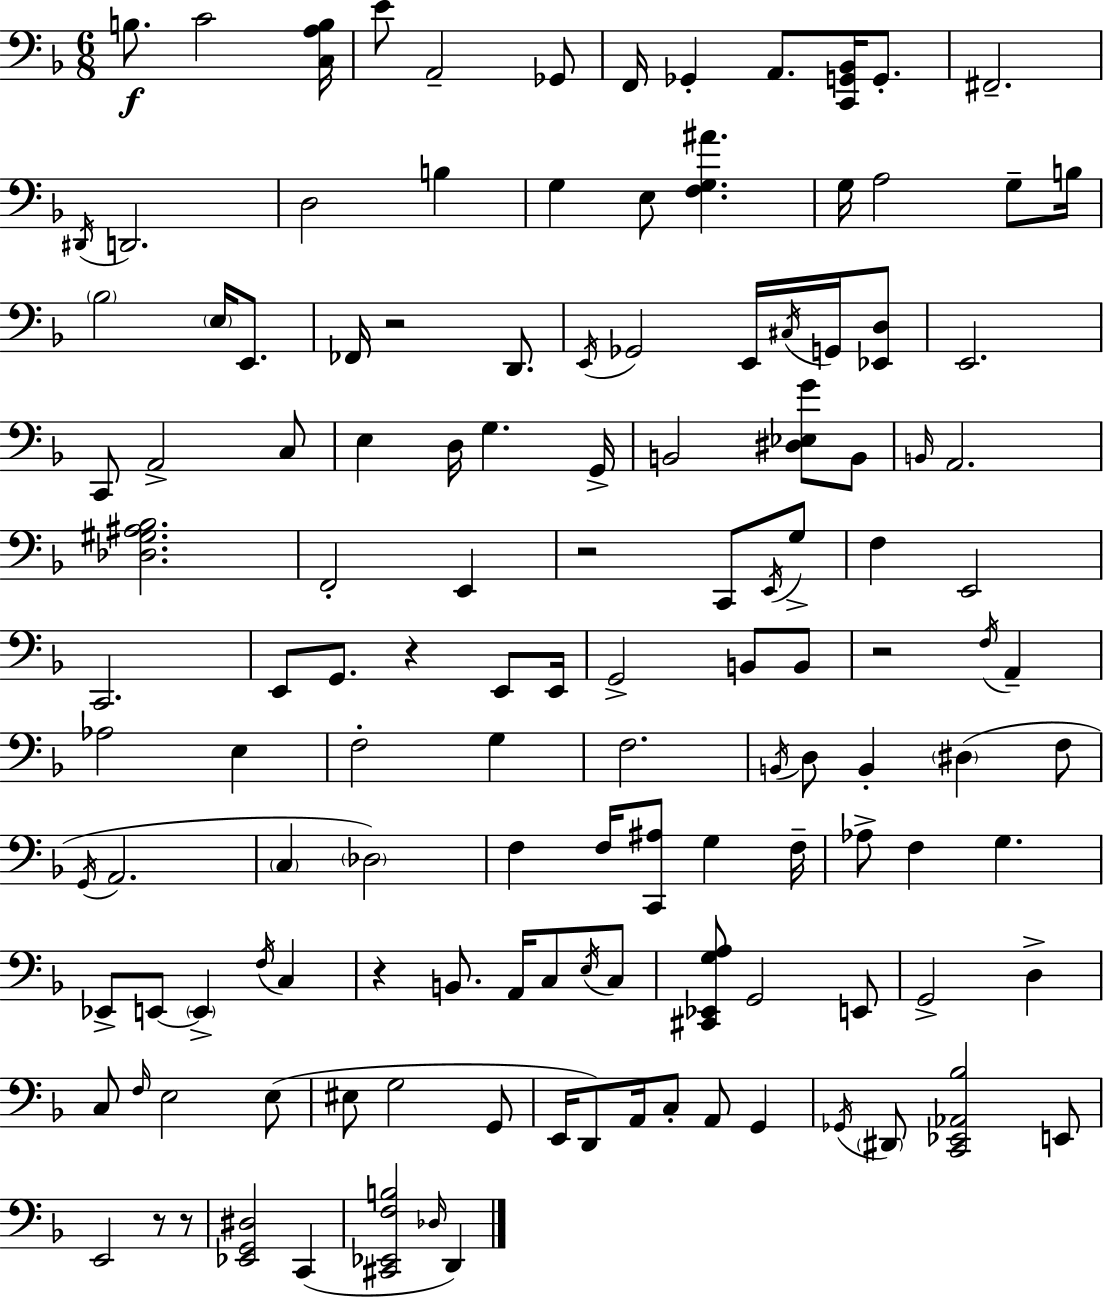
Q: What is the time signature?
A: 6/8